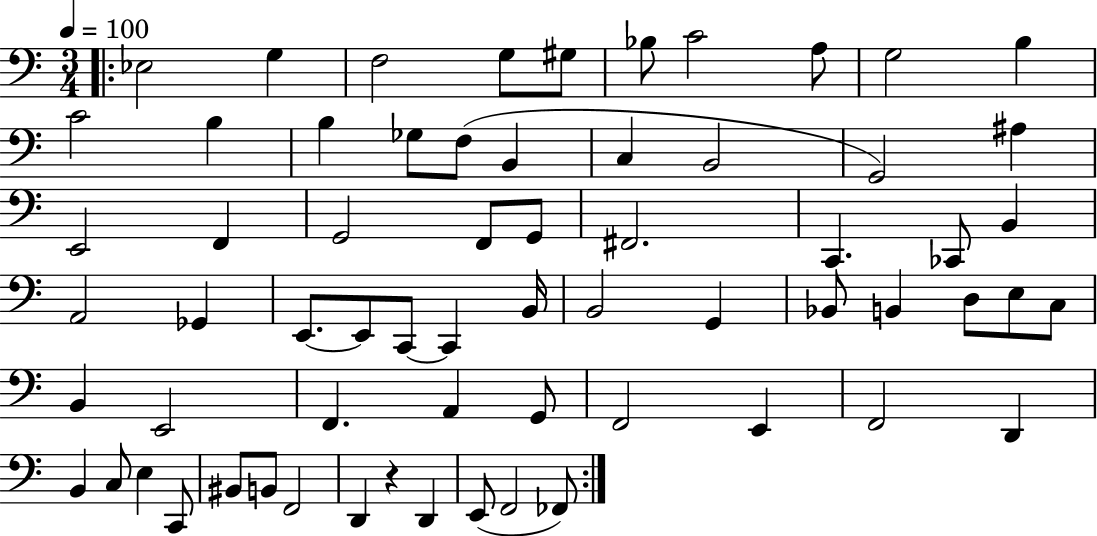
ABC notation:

X:1
T:
M:3/4
L:1/8
Q:1/4=100
K:C clef=bass
|: _E,4 G,2 | F,4 G, ^G, | _B, C4 A, | G,4 B,2 |
C4 B,2 | B,2 _G, (F, B,,2 | C,2 B,,4 | G,,4) ^A,2 |
E,,4 F,,2 | G,,4 F,, G,, | ^F,,6 | C,,3 _C,, B,,2 |
A,,4 _G,,2 | E,,3/2- E,, C,,- C,,2 B,,/2 | B,,4 G,,2 | _B,, =B,,2 D, E, C, |
B,,2 E,,4 | F,,3 A,,2 G,, | F,,4 E,,2 | F,,4 D,,2 |
B,,2 C, E,2 C,, | ^B,, =B,, F,,4 | D,,2 z2 D,,2 | (E,, F,,4 _F,,) :|